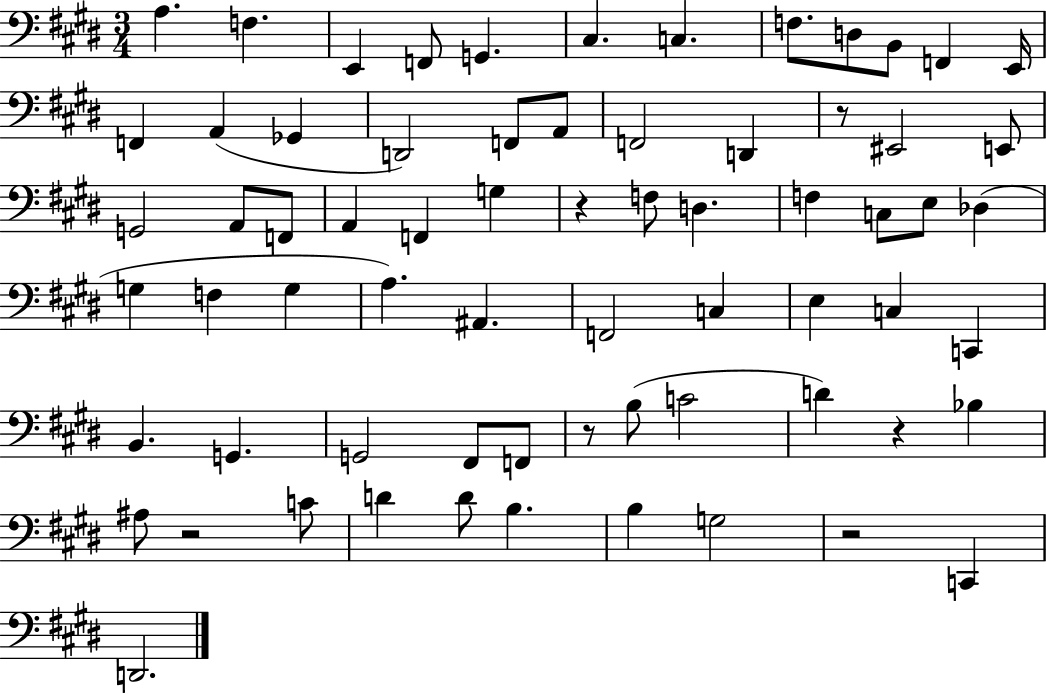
X:1
T:
M:3/4
L:1/8
K:E clef=bass
A,3 =F,3 | E,,2 =F,, =G,,3 | C,3 =C,3 | =F,3/2 =D, B,, =F,,2 E,,/2 |
=F,,2 (A,,2 _G,,2 | =D,,4) =F,, A,, | =F,,4 =D,,2 | z ^E,,4 =E,, |
=G,,4 A,, =F,, | A,,2 =F,,2 =G,2 | z2 =F, =D,3 | =F,2 =C, E, (_D,2 |
=G,2 =F,2 =G,2 | A,3) ^A,,3 | =F,,4 =C,2 | E,2 =C,2 =C,,2 |
B,,3 =G,,3 | =G,,4 F,, =F,, | z (B, =C4 | =D2) z2 _B,2 |
^A, z4 =C | =D2 =D B,3 | B,2 =G,4 | z4 =C,,2 |
=D,,6 |]